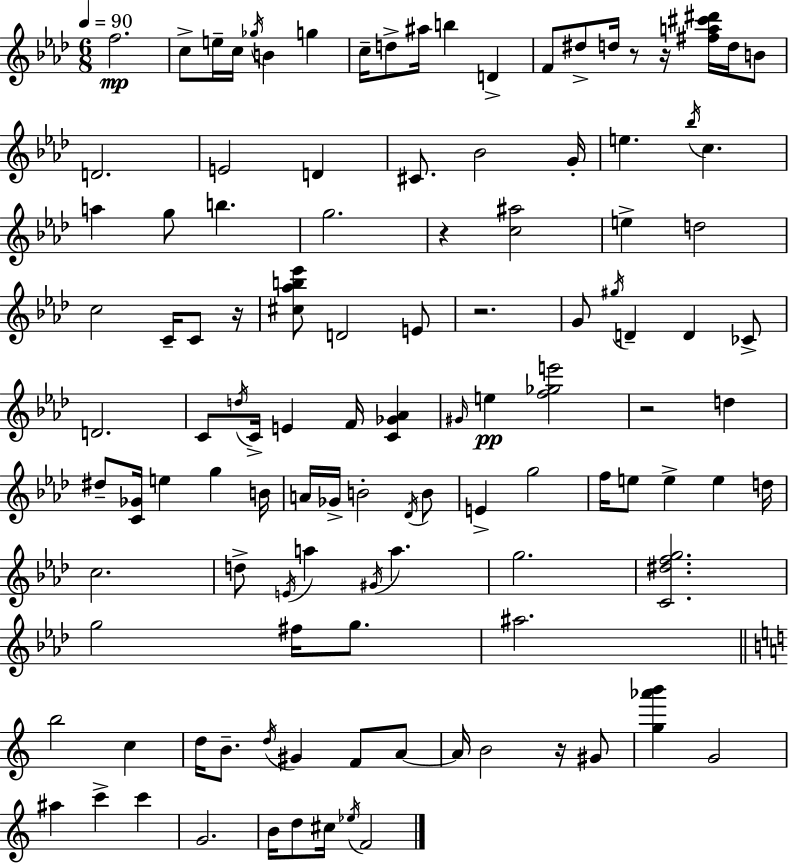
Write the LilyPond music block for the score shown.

{
  \clef treble
  \numericTimeSignature
  \time 6/8
  \key aes \major
  \tempo 4 = 90
  f''2.\mp | c''8-> e''16-- c''16 \acciaccatura { ges''16 } b'4 g''4 | c''16-- d''8-> ais''16 b''4 d'4-> | f'8 dis''8-> d''16 r8 r16 <fis'' a'' cis''' dis'''>16 d''16 b'8 | \break d'2. | e'2 d'4 | cis'8. bes'2 g'16-. | e''4. \acciaccatura { bes''16 } c''4. | \break a''4 g''8 b''4. | g''2. | r4 <c'' ais''>2 | e''4-> d''2 | \break c''2 c'16-- c'8 r16 | <cis'' aes'' b'' ees'''>8 d'2 e'8 | r2. | g'8 \acciaccatura { gis''16 } d'4-- d'4 ces'8-> | \break d'2. | c'8 \acciaccatura { d''16 } c'16-> e'4 f'16 <c' ges' aes'>4 | \grace { gis'16 }\pp e''4 <f'' ges'' e'''>2 | r2 d''4 | \break dis''8-- <c' ges'>16 e''4 g''4 b'16 | a'16 ges'16-> b'2-. \acciaccatura { des'16 } b'8 | e'4-> g''2 | f''16 e''8 e''4-> e''4 d''16 | \break c''2. | d''8-> \acciaccatura { e'16 } a''4 \acciaccatura { gis'16 } a''4. | g''2. | <c' dis'' f'' g''>2. | \break g''2 fis''16 g''8. | ais''2. | \bar "||" \break \key c \major b''2 c''4 | d''16 b'8.-- \acciaccatura { d''16 } gis'4 f'8 a'8~ | a'16 b'2 r16 gis'8 | <g'' aes''' b'''>4 g'2 | \break ais''4 c'''4-> c'''4 | g'2. | b'16 d''8 cis''16 \acciaccatura { ees''16 } f'2 | \bar "|."
}